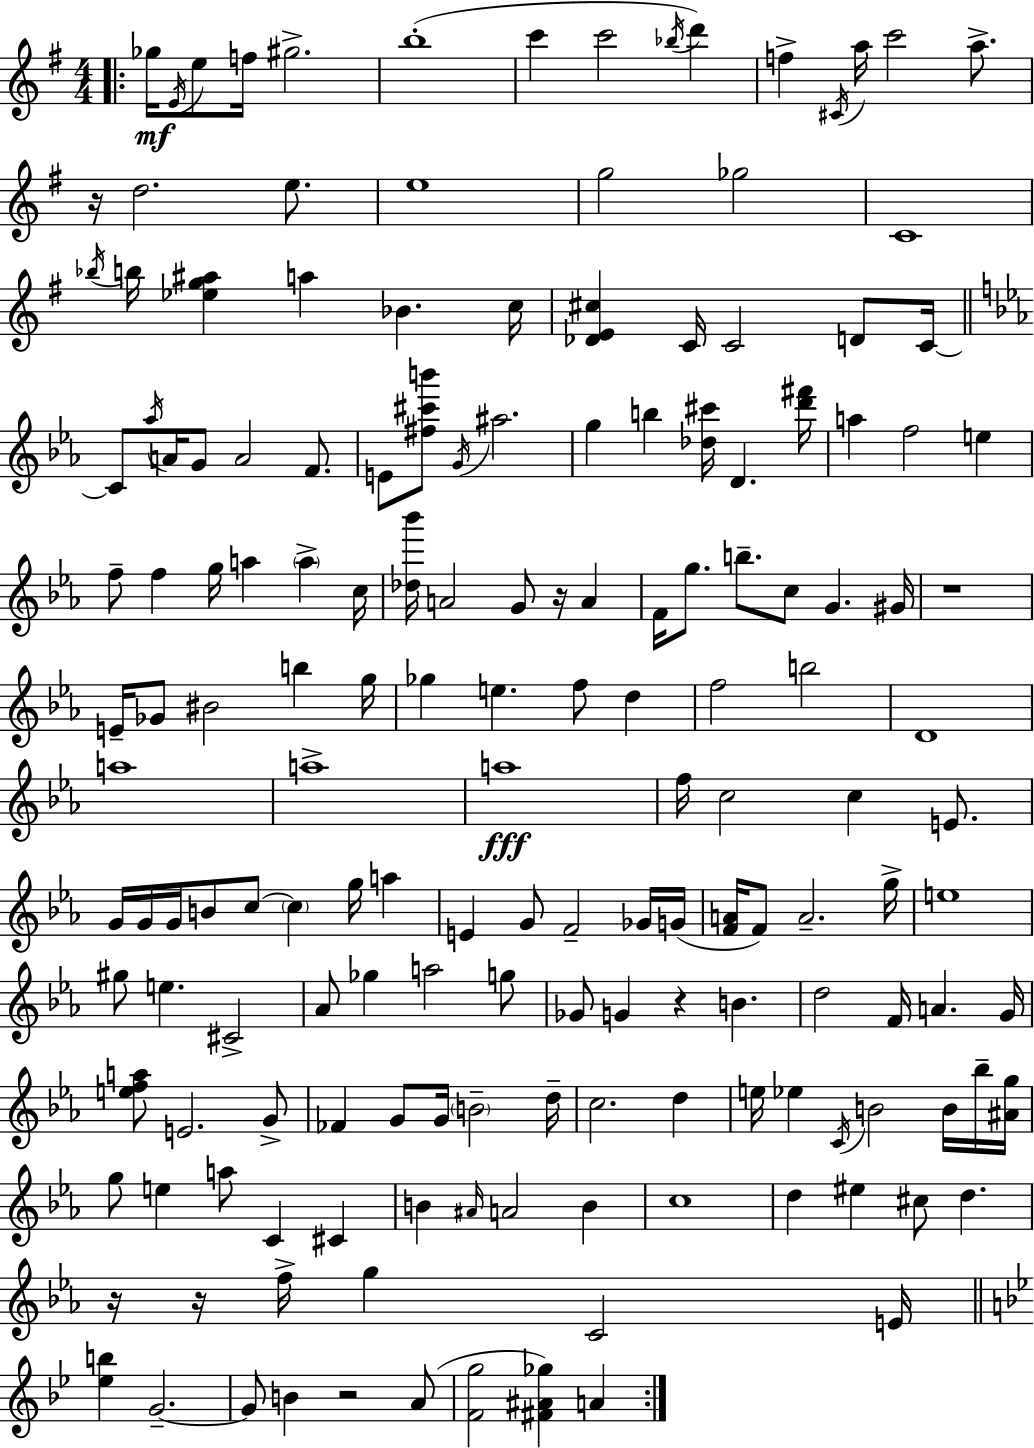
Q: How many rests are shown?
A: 7